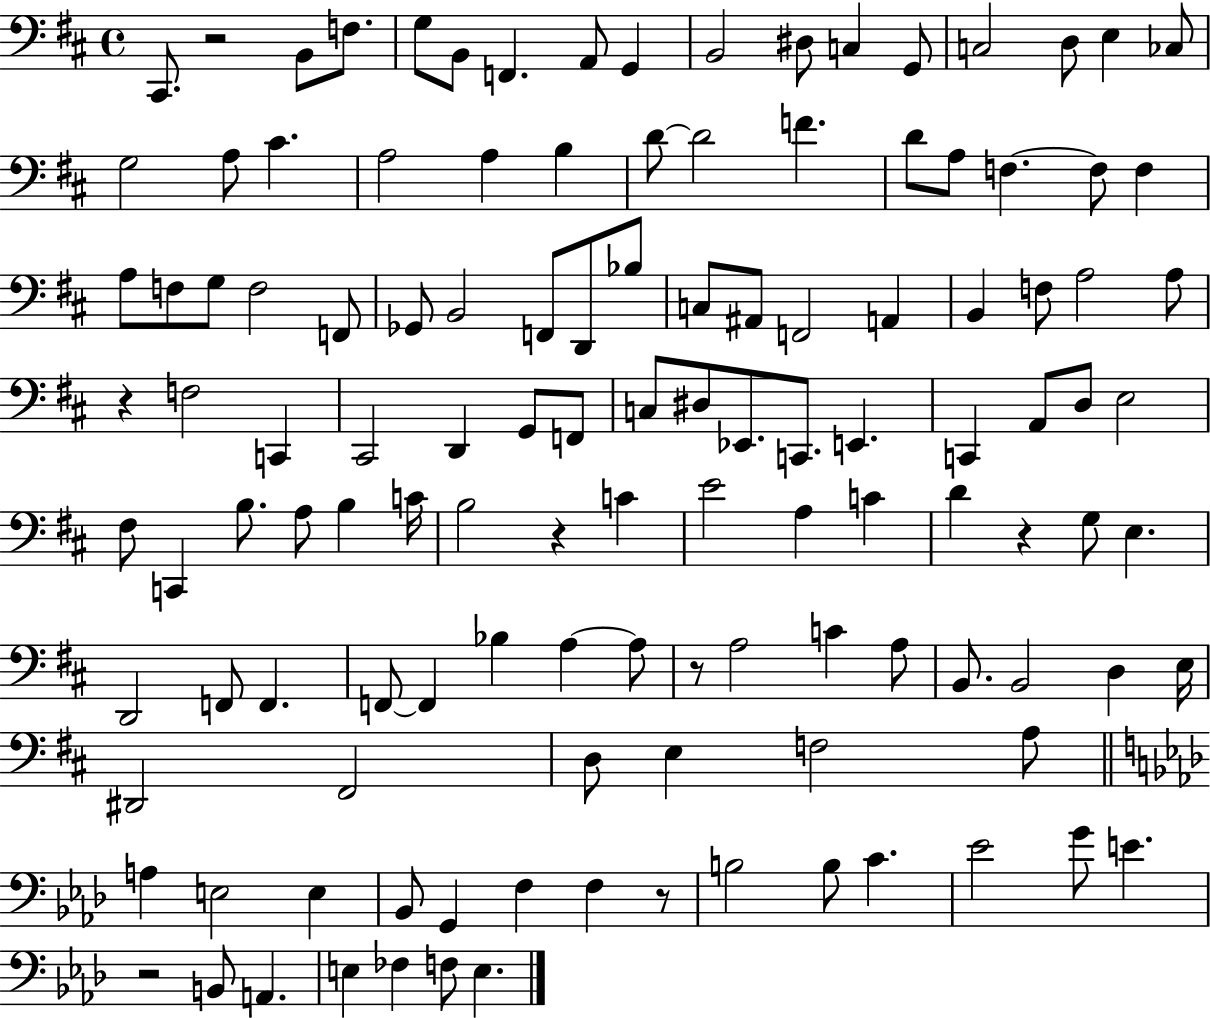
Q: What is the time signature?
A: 4/4